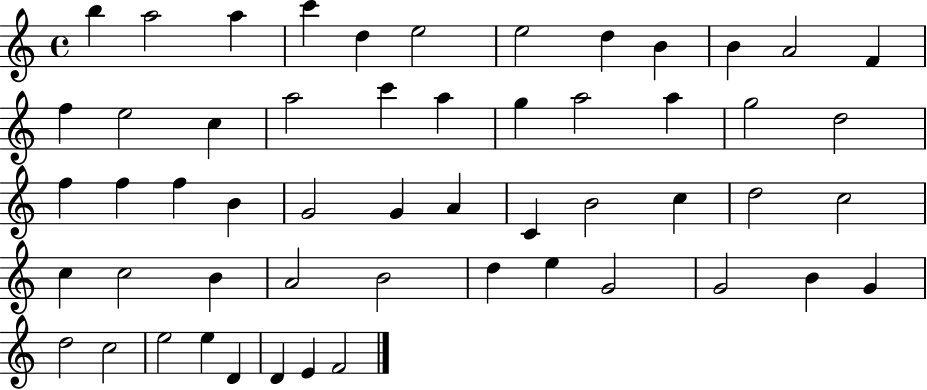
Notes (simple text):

B5/q A5/h A5/q C6/q D5/q E5/h E5/h D5/q B4/q B4/q A4/h F4/q F5/q E5/h C5/q A5/h C6/q A5/q G5/q A5/h A5/q G5/h D5/h F5/q F5/q F5/q B4/q G4/h G4/q A4/q C4/q B4/h C5/q D5/h C5/h C5/q C5/h B4/q A4/h B4/h D5/q E5/q G4/h G4/h B4/q G4/q D5/h C5/h E5/h E5/q D4/q D4/q E4/q F4/h